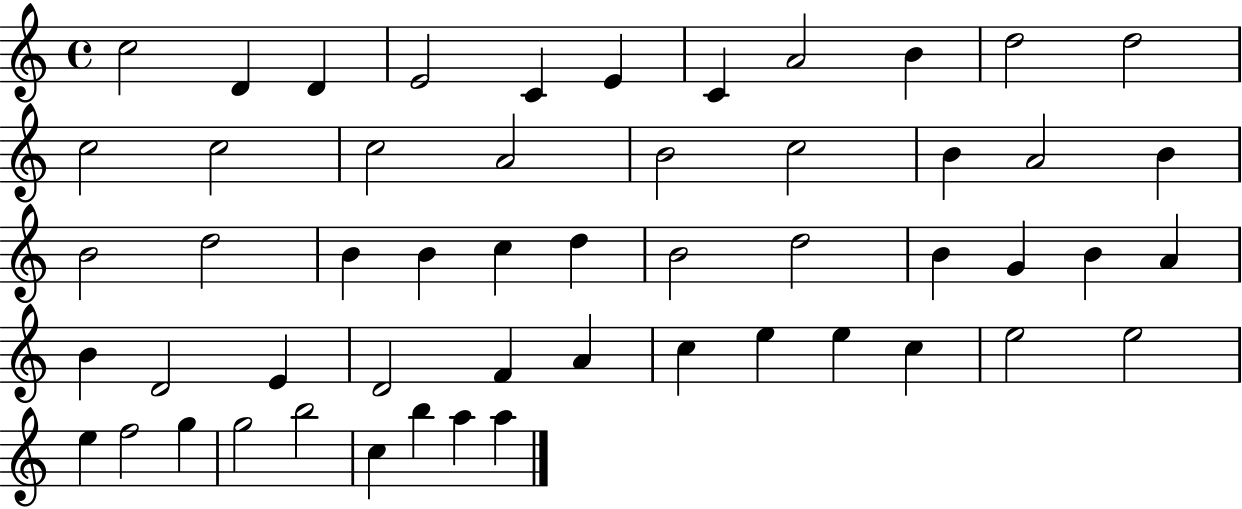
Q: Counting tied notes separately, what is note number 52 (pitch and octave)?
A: A5